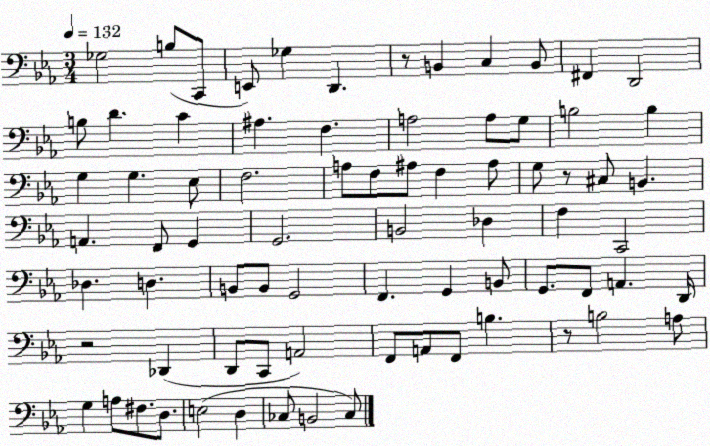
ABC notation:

X:1
T:
M:3/4
L:1/8
Q:1/4=132
K:Eb clef=bass
_G,4 (=B, C,, | =E,,) _G,2 D,,3 | z =B,,2 C,2 =B,, | ^F,,2 D,,4 |
=B, D3 C2 | ^A,3 F,3 | =A,4 =A, G, | =B,4 =B,2 |
G,2 G,3 E, | F,6 | =A, F, ^A, F,2 ^A, | G, z ^C, =B,,3 |
=A,,3 F,, G,,2 | G,,6 | =B,,4 _D,2 | F,2 C,,4 |
_D,3 =D,3 | =B,, =B,, G,,4 | F,,3 G,,2 =B,, | G,,3/2 F,, =A,,3 D,,/2 |
z4 (_D,,2 | D,, C,, =A,,4) | F,, =A,, F,, =B,3 | z =B,4 =A, |
G,2 =A, ^F,3/2 D,3/2 | (=E,4 D,2 | _C, =B,,4 _C,) |]